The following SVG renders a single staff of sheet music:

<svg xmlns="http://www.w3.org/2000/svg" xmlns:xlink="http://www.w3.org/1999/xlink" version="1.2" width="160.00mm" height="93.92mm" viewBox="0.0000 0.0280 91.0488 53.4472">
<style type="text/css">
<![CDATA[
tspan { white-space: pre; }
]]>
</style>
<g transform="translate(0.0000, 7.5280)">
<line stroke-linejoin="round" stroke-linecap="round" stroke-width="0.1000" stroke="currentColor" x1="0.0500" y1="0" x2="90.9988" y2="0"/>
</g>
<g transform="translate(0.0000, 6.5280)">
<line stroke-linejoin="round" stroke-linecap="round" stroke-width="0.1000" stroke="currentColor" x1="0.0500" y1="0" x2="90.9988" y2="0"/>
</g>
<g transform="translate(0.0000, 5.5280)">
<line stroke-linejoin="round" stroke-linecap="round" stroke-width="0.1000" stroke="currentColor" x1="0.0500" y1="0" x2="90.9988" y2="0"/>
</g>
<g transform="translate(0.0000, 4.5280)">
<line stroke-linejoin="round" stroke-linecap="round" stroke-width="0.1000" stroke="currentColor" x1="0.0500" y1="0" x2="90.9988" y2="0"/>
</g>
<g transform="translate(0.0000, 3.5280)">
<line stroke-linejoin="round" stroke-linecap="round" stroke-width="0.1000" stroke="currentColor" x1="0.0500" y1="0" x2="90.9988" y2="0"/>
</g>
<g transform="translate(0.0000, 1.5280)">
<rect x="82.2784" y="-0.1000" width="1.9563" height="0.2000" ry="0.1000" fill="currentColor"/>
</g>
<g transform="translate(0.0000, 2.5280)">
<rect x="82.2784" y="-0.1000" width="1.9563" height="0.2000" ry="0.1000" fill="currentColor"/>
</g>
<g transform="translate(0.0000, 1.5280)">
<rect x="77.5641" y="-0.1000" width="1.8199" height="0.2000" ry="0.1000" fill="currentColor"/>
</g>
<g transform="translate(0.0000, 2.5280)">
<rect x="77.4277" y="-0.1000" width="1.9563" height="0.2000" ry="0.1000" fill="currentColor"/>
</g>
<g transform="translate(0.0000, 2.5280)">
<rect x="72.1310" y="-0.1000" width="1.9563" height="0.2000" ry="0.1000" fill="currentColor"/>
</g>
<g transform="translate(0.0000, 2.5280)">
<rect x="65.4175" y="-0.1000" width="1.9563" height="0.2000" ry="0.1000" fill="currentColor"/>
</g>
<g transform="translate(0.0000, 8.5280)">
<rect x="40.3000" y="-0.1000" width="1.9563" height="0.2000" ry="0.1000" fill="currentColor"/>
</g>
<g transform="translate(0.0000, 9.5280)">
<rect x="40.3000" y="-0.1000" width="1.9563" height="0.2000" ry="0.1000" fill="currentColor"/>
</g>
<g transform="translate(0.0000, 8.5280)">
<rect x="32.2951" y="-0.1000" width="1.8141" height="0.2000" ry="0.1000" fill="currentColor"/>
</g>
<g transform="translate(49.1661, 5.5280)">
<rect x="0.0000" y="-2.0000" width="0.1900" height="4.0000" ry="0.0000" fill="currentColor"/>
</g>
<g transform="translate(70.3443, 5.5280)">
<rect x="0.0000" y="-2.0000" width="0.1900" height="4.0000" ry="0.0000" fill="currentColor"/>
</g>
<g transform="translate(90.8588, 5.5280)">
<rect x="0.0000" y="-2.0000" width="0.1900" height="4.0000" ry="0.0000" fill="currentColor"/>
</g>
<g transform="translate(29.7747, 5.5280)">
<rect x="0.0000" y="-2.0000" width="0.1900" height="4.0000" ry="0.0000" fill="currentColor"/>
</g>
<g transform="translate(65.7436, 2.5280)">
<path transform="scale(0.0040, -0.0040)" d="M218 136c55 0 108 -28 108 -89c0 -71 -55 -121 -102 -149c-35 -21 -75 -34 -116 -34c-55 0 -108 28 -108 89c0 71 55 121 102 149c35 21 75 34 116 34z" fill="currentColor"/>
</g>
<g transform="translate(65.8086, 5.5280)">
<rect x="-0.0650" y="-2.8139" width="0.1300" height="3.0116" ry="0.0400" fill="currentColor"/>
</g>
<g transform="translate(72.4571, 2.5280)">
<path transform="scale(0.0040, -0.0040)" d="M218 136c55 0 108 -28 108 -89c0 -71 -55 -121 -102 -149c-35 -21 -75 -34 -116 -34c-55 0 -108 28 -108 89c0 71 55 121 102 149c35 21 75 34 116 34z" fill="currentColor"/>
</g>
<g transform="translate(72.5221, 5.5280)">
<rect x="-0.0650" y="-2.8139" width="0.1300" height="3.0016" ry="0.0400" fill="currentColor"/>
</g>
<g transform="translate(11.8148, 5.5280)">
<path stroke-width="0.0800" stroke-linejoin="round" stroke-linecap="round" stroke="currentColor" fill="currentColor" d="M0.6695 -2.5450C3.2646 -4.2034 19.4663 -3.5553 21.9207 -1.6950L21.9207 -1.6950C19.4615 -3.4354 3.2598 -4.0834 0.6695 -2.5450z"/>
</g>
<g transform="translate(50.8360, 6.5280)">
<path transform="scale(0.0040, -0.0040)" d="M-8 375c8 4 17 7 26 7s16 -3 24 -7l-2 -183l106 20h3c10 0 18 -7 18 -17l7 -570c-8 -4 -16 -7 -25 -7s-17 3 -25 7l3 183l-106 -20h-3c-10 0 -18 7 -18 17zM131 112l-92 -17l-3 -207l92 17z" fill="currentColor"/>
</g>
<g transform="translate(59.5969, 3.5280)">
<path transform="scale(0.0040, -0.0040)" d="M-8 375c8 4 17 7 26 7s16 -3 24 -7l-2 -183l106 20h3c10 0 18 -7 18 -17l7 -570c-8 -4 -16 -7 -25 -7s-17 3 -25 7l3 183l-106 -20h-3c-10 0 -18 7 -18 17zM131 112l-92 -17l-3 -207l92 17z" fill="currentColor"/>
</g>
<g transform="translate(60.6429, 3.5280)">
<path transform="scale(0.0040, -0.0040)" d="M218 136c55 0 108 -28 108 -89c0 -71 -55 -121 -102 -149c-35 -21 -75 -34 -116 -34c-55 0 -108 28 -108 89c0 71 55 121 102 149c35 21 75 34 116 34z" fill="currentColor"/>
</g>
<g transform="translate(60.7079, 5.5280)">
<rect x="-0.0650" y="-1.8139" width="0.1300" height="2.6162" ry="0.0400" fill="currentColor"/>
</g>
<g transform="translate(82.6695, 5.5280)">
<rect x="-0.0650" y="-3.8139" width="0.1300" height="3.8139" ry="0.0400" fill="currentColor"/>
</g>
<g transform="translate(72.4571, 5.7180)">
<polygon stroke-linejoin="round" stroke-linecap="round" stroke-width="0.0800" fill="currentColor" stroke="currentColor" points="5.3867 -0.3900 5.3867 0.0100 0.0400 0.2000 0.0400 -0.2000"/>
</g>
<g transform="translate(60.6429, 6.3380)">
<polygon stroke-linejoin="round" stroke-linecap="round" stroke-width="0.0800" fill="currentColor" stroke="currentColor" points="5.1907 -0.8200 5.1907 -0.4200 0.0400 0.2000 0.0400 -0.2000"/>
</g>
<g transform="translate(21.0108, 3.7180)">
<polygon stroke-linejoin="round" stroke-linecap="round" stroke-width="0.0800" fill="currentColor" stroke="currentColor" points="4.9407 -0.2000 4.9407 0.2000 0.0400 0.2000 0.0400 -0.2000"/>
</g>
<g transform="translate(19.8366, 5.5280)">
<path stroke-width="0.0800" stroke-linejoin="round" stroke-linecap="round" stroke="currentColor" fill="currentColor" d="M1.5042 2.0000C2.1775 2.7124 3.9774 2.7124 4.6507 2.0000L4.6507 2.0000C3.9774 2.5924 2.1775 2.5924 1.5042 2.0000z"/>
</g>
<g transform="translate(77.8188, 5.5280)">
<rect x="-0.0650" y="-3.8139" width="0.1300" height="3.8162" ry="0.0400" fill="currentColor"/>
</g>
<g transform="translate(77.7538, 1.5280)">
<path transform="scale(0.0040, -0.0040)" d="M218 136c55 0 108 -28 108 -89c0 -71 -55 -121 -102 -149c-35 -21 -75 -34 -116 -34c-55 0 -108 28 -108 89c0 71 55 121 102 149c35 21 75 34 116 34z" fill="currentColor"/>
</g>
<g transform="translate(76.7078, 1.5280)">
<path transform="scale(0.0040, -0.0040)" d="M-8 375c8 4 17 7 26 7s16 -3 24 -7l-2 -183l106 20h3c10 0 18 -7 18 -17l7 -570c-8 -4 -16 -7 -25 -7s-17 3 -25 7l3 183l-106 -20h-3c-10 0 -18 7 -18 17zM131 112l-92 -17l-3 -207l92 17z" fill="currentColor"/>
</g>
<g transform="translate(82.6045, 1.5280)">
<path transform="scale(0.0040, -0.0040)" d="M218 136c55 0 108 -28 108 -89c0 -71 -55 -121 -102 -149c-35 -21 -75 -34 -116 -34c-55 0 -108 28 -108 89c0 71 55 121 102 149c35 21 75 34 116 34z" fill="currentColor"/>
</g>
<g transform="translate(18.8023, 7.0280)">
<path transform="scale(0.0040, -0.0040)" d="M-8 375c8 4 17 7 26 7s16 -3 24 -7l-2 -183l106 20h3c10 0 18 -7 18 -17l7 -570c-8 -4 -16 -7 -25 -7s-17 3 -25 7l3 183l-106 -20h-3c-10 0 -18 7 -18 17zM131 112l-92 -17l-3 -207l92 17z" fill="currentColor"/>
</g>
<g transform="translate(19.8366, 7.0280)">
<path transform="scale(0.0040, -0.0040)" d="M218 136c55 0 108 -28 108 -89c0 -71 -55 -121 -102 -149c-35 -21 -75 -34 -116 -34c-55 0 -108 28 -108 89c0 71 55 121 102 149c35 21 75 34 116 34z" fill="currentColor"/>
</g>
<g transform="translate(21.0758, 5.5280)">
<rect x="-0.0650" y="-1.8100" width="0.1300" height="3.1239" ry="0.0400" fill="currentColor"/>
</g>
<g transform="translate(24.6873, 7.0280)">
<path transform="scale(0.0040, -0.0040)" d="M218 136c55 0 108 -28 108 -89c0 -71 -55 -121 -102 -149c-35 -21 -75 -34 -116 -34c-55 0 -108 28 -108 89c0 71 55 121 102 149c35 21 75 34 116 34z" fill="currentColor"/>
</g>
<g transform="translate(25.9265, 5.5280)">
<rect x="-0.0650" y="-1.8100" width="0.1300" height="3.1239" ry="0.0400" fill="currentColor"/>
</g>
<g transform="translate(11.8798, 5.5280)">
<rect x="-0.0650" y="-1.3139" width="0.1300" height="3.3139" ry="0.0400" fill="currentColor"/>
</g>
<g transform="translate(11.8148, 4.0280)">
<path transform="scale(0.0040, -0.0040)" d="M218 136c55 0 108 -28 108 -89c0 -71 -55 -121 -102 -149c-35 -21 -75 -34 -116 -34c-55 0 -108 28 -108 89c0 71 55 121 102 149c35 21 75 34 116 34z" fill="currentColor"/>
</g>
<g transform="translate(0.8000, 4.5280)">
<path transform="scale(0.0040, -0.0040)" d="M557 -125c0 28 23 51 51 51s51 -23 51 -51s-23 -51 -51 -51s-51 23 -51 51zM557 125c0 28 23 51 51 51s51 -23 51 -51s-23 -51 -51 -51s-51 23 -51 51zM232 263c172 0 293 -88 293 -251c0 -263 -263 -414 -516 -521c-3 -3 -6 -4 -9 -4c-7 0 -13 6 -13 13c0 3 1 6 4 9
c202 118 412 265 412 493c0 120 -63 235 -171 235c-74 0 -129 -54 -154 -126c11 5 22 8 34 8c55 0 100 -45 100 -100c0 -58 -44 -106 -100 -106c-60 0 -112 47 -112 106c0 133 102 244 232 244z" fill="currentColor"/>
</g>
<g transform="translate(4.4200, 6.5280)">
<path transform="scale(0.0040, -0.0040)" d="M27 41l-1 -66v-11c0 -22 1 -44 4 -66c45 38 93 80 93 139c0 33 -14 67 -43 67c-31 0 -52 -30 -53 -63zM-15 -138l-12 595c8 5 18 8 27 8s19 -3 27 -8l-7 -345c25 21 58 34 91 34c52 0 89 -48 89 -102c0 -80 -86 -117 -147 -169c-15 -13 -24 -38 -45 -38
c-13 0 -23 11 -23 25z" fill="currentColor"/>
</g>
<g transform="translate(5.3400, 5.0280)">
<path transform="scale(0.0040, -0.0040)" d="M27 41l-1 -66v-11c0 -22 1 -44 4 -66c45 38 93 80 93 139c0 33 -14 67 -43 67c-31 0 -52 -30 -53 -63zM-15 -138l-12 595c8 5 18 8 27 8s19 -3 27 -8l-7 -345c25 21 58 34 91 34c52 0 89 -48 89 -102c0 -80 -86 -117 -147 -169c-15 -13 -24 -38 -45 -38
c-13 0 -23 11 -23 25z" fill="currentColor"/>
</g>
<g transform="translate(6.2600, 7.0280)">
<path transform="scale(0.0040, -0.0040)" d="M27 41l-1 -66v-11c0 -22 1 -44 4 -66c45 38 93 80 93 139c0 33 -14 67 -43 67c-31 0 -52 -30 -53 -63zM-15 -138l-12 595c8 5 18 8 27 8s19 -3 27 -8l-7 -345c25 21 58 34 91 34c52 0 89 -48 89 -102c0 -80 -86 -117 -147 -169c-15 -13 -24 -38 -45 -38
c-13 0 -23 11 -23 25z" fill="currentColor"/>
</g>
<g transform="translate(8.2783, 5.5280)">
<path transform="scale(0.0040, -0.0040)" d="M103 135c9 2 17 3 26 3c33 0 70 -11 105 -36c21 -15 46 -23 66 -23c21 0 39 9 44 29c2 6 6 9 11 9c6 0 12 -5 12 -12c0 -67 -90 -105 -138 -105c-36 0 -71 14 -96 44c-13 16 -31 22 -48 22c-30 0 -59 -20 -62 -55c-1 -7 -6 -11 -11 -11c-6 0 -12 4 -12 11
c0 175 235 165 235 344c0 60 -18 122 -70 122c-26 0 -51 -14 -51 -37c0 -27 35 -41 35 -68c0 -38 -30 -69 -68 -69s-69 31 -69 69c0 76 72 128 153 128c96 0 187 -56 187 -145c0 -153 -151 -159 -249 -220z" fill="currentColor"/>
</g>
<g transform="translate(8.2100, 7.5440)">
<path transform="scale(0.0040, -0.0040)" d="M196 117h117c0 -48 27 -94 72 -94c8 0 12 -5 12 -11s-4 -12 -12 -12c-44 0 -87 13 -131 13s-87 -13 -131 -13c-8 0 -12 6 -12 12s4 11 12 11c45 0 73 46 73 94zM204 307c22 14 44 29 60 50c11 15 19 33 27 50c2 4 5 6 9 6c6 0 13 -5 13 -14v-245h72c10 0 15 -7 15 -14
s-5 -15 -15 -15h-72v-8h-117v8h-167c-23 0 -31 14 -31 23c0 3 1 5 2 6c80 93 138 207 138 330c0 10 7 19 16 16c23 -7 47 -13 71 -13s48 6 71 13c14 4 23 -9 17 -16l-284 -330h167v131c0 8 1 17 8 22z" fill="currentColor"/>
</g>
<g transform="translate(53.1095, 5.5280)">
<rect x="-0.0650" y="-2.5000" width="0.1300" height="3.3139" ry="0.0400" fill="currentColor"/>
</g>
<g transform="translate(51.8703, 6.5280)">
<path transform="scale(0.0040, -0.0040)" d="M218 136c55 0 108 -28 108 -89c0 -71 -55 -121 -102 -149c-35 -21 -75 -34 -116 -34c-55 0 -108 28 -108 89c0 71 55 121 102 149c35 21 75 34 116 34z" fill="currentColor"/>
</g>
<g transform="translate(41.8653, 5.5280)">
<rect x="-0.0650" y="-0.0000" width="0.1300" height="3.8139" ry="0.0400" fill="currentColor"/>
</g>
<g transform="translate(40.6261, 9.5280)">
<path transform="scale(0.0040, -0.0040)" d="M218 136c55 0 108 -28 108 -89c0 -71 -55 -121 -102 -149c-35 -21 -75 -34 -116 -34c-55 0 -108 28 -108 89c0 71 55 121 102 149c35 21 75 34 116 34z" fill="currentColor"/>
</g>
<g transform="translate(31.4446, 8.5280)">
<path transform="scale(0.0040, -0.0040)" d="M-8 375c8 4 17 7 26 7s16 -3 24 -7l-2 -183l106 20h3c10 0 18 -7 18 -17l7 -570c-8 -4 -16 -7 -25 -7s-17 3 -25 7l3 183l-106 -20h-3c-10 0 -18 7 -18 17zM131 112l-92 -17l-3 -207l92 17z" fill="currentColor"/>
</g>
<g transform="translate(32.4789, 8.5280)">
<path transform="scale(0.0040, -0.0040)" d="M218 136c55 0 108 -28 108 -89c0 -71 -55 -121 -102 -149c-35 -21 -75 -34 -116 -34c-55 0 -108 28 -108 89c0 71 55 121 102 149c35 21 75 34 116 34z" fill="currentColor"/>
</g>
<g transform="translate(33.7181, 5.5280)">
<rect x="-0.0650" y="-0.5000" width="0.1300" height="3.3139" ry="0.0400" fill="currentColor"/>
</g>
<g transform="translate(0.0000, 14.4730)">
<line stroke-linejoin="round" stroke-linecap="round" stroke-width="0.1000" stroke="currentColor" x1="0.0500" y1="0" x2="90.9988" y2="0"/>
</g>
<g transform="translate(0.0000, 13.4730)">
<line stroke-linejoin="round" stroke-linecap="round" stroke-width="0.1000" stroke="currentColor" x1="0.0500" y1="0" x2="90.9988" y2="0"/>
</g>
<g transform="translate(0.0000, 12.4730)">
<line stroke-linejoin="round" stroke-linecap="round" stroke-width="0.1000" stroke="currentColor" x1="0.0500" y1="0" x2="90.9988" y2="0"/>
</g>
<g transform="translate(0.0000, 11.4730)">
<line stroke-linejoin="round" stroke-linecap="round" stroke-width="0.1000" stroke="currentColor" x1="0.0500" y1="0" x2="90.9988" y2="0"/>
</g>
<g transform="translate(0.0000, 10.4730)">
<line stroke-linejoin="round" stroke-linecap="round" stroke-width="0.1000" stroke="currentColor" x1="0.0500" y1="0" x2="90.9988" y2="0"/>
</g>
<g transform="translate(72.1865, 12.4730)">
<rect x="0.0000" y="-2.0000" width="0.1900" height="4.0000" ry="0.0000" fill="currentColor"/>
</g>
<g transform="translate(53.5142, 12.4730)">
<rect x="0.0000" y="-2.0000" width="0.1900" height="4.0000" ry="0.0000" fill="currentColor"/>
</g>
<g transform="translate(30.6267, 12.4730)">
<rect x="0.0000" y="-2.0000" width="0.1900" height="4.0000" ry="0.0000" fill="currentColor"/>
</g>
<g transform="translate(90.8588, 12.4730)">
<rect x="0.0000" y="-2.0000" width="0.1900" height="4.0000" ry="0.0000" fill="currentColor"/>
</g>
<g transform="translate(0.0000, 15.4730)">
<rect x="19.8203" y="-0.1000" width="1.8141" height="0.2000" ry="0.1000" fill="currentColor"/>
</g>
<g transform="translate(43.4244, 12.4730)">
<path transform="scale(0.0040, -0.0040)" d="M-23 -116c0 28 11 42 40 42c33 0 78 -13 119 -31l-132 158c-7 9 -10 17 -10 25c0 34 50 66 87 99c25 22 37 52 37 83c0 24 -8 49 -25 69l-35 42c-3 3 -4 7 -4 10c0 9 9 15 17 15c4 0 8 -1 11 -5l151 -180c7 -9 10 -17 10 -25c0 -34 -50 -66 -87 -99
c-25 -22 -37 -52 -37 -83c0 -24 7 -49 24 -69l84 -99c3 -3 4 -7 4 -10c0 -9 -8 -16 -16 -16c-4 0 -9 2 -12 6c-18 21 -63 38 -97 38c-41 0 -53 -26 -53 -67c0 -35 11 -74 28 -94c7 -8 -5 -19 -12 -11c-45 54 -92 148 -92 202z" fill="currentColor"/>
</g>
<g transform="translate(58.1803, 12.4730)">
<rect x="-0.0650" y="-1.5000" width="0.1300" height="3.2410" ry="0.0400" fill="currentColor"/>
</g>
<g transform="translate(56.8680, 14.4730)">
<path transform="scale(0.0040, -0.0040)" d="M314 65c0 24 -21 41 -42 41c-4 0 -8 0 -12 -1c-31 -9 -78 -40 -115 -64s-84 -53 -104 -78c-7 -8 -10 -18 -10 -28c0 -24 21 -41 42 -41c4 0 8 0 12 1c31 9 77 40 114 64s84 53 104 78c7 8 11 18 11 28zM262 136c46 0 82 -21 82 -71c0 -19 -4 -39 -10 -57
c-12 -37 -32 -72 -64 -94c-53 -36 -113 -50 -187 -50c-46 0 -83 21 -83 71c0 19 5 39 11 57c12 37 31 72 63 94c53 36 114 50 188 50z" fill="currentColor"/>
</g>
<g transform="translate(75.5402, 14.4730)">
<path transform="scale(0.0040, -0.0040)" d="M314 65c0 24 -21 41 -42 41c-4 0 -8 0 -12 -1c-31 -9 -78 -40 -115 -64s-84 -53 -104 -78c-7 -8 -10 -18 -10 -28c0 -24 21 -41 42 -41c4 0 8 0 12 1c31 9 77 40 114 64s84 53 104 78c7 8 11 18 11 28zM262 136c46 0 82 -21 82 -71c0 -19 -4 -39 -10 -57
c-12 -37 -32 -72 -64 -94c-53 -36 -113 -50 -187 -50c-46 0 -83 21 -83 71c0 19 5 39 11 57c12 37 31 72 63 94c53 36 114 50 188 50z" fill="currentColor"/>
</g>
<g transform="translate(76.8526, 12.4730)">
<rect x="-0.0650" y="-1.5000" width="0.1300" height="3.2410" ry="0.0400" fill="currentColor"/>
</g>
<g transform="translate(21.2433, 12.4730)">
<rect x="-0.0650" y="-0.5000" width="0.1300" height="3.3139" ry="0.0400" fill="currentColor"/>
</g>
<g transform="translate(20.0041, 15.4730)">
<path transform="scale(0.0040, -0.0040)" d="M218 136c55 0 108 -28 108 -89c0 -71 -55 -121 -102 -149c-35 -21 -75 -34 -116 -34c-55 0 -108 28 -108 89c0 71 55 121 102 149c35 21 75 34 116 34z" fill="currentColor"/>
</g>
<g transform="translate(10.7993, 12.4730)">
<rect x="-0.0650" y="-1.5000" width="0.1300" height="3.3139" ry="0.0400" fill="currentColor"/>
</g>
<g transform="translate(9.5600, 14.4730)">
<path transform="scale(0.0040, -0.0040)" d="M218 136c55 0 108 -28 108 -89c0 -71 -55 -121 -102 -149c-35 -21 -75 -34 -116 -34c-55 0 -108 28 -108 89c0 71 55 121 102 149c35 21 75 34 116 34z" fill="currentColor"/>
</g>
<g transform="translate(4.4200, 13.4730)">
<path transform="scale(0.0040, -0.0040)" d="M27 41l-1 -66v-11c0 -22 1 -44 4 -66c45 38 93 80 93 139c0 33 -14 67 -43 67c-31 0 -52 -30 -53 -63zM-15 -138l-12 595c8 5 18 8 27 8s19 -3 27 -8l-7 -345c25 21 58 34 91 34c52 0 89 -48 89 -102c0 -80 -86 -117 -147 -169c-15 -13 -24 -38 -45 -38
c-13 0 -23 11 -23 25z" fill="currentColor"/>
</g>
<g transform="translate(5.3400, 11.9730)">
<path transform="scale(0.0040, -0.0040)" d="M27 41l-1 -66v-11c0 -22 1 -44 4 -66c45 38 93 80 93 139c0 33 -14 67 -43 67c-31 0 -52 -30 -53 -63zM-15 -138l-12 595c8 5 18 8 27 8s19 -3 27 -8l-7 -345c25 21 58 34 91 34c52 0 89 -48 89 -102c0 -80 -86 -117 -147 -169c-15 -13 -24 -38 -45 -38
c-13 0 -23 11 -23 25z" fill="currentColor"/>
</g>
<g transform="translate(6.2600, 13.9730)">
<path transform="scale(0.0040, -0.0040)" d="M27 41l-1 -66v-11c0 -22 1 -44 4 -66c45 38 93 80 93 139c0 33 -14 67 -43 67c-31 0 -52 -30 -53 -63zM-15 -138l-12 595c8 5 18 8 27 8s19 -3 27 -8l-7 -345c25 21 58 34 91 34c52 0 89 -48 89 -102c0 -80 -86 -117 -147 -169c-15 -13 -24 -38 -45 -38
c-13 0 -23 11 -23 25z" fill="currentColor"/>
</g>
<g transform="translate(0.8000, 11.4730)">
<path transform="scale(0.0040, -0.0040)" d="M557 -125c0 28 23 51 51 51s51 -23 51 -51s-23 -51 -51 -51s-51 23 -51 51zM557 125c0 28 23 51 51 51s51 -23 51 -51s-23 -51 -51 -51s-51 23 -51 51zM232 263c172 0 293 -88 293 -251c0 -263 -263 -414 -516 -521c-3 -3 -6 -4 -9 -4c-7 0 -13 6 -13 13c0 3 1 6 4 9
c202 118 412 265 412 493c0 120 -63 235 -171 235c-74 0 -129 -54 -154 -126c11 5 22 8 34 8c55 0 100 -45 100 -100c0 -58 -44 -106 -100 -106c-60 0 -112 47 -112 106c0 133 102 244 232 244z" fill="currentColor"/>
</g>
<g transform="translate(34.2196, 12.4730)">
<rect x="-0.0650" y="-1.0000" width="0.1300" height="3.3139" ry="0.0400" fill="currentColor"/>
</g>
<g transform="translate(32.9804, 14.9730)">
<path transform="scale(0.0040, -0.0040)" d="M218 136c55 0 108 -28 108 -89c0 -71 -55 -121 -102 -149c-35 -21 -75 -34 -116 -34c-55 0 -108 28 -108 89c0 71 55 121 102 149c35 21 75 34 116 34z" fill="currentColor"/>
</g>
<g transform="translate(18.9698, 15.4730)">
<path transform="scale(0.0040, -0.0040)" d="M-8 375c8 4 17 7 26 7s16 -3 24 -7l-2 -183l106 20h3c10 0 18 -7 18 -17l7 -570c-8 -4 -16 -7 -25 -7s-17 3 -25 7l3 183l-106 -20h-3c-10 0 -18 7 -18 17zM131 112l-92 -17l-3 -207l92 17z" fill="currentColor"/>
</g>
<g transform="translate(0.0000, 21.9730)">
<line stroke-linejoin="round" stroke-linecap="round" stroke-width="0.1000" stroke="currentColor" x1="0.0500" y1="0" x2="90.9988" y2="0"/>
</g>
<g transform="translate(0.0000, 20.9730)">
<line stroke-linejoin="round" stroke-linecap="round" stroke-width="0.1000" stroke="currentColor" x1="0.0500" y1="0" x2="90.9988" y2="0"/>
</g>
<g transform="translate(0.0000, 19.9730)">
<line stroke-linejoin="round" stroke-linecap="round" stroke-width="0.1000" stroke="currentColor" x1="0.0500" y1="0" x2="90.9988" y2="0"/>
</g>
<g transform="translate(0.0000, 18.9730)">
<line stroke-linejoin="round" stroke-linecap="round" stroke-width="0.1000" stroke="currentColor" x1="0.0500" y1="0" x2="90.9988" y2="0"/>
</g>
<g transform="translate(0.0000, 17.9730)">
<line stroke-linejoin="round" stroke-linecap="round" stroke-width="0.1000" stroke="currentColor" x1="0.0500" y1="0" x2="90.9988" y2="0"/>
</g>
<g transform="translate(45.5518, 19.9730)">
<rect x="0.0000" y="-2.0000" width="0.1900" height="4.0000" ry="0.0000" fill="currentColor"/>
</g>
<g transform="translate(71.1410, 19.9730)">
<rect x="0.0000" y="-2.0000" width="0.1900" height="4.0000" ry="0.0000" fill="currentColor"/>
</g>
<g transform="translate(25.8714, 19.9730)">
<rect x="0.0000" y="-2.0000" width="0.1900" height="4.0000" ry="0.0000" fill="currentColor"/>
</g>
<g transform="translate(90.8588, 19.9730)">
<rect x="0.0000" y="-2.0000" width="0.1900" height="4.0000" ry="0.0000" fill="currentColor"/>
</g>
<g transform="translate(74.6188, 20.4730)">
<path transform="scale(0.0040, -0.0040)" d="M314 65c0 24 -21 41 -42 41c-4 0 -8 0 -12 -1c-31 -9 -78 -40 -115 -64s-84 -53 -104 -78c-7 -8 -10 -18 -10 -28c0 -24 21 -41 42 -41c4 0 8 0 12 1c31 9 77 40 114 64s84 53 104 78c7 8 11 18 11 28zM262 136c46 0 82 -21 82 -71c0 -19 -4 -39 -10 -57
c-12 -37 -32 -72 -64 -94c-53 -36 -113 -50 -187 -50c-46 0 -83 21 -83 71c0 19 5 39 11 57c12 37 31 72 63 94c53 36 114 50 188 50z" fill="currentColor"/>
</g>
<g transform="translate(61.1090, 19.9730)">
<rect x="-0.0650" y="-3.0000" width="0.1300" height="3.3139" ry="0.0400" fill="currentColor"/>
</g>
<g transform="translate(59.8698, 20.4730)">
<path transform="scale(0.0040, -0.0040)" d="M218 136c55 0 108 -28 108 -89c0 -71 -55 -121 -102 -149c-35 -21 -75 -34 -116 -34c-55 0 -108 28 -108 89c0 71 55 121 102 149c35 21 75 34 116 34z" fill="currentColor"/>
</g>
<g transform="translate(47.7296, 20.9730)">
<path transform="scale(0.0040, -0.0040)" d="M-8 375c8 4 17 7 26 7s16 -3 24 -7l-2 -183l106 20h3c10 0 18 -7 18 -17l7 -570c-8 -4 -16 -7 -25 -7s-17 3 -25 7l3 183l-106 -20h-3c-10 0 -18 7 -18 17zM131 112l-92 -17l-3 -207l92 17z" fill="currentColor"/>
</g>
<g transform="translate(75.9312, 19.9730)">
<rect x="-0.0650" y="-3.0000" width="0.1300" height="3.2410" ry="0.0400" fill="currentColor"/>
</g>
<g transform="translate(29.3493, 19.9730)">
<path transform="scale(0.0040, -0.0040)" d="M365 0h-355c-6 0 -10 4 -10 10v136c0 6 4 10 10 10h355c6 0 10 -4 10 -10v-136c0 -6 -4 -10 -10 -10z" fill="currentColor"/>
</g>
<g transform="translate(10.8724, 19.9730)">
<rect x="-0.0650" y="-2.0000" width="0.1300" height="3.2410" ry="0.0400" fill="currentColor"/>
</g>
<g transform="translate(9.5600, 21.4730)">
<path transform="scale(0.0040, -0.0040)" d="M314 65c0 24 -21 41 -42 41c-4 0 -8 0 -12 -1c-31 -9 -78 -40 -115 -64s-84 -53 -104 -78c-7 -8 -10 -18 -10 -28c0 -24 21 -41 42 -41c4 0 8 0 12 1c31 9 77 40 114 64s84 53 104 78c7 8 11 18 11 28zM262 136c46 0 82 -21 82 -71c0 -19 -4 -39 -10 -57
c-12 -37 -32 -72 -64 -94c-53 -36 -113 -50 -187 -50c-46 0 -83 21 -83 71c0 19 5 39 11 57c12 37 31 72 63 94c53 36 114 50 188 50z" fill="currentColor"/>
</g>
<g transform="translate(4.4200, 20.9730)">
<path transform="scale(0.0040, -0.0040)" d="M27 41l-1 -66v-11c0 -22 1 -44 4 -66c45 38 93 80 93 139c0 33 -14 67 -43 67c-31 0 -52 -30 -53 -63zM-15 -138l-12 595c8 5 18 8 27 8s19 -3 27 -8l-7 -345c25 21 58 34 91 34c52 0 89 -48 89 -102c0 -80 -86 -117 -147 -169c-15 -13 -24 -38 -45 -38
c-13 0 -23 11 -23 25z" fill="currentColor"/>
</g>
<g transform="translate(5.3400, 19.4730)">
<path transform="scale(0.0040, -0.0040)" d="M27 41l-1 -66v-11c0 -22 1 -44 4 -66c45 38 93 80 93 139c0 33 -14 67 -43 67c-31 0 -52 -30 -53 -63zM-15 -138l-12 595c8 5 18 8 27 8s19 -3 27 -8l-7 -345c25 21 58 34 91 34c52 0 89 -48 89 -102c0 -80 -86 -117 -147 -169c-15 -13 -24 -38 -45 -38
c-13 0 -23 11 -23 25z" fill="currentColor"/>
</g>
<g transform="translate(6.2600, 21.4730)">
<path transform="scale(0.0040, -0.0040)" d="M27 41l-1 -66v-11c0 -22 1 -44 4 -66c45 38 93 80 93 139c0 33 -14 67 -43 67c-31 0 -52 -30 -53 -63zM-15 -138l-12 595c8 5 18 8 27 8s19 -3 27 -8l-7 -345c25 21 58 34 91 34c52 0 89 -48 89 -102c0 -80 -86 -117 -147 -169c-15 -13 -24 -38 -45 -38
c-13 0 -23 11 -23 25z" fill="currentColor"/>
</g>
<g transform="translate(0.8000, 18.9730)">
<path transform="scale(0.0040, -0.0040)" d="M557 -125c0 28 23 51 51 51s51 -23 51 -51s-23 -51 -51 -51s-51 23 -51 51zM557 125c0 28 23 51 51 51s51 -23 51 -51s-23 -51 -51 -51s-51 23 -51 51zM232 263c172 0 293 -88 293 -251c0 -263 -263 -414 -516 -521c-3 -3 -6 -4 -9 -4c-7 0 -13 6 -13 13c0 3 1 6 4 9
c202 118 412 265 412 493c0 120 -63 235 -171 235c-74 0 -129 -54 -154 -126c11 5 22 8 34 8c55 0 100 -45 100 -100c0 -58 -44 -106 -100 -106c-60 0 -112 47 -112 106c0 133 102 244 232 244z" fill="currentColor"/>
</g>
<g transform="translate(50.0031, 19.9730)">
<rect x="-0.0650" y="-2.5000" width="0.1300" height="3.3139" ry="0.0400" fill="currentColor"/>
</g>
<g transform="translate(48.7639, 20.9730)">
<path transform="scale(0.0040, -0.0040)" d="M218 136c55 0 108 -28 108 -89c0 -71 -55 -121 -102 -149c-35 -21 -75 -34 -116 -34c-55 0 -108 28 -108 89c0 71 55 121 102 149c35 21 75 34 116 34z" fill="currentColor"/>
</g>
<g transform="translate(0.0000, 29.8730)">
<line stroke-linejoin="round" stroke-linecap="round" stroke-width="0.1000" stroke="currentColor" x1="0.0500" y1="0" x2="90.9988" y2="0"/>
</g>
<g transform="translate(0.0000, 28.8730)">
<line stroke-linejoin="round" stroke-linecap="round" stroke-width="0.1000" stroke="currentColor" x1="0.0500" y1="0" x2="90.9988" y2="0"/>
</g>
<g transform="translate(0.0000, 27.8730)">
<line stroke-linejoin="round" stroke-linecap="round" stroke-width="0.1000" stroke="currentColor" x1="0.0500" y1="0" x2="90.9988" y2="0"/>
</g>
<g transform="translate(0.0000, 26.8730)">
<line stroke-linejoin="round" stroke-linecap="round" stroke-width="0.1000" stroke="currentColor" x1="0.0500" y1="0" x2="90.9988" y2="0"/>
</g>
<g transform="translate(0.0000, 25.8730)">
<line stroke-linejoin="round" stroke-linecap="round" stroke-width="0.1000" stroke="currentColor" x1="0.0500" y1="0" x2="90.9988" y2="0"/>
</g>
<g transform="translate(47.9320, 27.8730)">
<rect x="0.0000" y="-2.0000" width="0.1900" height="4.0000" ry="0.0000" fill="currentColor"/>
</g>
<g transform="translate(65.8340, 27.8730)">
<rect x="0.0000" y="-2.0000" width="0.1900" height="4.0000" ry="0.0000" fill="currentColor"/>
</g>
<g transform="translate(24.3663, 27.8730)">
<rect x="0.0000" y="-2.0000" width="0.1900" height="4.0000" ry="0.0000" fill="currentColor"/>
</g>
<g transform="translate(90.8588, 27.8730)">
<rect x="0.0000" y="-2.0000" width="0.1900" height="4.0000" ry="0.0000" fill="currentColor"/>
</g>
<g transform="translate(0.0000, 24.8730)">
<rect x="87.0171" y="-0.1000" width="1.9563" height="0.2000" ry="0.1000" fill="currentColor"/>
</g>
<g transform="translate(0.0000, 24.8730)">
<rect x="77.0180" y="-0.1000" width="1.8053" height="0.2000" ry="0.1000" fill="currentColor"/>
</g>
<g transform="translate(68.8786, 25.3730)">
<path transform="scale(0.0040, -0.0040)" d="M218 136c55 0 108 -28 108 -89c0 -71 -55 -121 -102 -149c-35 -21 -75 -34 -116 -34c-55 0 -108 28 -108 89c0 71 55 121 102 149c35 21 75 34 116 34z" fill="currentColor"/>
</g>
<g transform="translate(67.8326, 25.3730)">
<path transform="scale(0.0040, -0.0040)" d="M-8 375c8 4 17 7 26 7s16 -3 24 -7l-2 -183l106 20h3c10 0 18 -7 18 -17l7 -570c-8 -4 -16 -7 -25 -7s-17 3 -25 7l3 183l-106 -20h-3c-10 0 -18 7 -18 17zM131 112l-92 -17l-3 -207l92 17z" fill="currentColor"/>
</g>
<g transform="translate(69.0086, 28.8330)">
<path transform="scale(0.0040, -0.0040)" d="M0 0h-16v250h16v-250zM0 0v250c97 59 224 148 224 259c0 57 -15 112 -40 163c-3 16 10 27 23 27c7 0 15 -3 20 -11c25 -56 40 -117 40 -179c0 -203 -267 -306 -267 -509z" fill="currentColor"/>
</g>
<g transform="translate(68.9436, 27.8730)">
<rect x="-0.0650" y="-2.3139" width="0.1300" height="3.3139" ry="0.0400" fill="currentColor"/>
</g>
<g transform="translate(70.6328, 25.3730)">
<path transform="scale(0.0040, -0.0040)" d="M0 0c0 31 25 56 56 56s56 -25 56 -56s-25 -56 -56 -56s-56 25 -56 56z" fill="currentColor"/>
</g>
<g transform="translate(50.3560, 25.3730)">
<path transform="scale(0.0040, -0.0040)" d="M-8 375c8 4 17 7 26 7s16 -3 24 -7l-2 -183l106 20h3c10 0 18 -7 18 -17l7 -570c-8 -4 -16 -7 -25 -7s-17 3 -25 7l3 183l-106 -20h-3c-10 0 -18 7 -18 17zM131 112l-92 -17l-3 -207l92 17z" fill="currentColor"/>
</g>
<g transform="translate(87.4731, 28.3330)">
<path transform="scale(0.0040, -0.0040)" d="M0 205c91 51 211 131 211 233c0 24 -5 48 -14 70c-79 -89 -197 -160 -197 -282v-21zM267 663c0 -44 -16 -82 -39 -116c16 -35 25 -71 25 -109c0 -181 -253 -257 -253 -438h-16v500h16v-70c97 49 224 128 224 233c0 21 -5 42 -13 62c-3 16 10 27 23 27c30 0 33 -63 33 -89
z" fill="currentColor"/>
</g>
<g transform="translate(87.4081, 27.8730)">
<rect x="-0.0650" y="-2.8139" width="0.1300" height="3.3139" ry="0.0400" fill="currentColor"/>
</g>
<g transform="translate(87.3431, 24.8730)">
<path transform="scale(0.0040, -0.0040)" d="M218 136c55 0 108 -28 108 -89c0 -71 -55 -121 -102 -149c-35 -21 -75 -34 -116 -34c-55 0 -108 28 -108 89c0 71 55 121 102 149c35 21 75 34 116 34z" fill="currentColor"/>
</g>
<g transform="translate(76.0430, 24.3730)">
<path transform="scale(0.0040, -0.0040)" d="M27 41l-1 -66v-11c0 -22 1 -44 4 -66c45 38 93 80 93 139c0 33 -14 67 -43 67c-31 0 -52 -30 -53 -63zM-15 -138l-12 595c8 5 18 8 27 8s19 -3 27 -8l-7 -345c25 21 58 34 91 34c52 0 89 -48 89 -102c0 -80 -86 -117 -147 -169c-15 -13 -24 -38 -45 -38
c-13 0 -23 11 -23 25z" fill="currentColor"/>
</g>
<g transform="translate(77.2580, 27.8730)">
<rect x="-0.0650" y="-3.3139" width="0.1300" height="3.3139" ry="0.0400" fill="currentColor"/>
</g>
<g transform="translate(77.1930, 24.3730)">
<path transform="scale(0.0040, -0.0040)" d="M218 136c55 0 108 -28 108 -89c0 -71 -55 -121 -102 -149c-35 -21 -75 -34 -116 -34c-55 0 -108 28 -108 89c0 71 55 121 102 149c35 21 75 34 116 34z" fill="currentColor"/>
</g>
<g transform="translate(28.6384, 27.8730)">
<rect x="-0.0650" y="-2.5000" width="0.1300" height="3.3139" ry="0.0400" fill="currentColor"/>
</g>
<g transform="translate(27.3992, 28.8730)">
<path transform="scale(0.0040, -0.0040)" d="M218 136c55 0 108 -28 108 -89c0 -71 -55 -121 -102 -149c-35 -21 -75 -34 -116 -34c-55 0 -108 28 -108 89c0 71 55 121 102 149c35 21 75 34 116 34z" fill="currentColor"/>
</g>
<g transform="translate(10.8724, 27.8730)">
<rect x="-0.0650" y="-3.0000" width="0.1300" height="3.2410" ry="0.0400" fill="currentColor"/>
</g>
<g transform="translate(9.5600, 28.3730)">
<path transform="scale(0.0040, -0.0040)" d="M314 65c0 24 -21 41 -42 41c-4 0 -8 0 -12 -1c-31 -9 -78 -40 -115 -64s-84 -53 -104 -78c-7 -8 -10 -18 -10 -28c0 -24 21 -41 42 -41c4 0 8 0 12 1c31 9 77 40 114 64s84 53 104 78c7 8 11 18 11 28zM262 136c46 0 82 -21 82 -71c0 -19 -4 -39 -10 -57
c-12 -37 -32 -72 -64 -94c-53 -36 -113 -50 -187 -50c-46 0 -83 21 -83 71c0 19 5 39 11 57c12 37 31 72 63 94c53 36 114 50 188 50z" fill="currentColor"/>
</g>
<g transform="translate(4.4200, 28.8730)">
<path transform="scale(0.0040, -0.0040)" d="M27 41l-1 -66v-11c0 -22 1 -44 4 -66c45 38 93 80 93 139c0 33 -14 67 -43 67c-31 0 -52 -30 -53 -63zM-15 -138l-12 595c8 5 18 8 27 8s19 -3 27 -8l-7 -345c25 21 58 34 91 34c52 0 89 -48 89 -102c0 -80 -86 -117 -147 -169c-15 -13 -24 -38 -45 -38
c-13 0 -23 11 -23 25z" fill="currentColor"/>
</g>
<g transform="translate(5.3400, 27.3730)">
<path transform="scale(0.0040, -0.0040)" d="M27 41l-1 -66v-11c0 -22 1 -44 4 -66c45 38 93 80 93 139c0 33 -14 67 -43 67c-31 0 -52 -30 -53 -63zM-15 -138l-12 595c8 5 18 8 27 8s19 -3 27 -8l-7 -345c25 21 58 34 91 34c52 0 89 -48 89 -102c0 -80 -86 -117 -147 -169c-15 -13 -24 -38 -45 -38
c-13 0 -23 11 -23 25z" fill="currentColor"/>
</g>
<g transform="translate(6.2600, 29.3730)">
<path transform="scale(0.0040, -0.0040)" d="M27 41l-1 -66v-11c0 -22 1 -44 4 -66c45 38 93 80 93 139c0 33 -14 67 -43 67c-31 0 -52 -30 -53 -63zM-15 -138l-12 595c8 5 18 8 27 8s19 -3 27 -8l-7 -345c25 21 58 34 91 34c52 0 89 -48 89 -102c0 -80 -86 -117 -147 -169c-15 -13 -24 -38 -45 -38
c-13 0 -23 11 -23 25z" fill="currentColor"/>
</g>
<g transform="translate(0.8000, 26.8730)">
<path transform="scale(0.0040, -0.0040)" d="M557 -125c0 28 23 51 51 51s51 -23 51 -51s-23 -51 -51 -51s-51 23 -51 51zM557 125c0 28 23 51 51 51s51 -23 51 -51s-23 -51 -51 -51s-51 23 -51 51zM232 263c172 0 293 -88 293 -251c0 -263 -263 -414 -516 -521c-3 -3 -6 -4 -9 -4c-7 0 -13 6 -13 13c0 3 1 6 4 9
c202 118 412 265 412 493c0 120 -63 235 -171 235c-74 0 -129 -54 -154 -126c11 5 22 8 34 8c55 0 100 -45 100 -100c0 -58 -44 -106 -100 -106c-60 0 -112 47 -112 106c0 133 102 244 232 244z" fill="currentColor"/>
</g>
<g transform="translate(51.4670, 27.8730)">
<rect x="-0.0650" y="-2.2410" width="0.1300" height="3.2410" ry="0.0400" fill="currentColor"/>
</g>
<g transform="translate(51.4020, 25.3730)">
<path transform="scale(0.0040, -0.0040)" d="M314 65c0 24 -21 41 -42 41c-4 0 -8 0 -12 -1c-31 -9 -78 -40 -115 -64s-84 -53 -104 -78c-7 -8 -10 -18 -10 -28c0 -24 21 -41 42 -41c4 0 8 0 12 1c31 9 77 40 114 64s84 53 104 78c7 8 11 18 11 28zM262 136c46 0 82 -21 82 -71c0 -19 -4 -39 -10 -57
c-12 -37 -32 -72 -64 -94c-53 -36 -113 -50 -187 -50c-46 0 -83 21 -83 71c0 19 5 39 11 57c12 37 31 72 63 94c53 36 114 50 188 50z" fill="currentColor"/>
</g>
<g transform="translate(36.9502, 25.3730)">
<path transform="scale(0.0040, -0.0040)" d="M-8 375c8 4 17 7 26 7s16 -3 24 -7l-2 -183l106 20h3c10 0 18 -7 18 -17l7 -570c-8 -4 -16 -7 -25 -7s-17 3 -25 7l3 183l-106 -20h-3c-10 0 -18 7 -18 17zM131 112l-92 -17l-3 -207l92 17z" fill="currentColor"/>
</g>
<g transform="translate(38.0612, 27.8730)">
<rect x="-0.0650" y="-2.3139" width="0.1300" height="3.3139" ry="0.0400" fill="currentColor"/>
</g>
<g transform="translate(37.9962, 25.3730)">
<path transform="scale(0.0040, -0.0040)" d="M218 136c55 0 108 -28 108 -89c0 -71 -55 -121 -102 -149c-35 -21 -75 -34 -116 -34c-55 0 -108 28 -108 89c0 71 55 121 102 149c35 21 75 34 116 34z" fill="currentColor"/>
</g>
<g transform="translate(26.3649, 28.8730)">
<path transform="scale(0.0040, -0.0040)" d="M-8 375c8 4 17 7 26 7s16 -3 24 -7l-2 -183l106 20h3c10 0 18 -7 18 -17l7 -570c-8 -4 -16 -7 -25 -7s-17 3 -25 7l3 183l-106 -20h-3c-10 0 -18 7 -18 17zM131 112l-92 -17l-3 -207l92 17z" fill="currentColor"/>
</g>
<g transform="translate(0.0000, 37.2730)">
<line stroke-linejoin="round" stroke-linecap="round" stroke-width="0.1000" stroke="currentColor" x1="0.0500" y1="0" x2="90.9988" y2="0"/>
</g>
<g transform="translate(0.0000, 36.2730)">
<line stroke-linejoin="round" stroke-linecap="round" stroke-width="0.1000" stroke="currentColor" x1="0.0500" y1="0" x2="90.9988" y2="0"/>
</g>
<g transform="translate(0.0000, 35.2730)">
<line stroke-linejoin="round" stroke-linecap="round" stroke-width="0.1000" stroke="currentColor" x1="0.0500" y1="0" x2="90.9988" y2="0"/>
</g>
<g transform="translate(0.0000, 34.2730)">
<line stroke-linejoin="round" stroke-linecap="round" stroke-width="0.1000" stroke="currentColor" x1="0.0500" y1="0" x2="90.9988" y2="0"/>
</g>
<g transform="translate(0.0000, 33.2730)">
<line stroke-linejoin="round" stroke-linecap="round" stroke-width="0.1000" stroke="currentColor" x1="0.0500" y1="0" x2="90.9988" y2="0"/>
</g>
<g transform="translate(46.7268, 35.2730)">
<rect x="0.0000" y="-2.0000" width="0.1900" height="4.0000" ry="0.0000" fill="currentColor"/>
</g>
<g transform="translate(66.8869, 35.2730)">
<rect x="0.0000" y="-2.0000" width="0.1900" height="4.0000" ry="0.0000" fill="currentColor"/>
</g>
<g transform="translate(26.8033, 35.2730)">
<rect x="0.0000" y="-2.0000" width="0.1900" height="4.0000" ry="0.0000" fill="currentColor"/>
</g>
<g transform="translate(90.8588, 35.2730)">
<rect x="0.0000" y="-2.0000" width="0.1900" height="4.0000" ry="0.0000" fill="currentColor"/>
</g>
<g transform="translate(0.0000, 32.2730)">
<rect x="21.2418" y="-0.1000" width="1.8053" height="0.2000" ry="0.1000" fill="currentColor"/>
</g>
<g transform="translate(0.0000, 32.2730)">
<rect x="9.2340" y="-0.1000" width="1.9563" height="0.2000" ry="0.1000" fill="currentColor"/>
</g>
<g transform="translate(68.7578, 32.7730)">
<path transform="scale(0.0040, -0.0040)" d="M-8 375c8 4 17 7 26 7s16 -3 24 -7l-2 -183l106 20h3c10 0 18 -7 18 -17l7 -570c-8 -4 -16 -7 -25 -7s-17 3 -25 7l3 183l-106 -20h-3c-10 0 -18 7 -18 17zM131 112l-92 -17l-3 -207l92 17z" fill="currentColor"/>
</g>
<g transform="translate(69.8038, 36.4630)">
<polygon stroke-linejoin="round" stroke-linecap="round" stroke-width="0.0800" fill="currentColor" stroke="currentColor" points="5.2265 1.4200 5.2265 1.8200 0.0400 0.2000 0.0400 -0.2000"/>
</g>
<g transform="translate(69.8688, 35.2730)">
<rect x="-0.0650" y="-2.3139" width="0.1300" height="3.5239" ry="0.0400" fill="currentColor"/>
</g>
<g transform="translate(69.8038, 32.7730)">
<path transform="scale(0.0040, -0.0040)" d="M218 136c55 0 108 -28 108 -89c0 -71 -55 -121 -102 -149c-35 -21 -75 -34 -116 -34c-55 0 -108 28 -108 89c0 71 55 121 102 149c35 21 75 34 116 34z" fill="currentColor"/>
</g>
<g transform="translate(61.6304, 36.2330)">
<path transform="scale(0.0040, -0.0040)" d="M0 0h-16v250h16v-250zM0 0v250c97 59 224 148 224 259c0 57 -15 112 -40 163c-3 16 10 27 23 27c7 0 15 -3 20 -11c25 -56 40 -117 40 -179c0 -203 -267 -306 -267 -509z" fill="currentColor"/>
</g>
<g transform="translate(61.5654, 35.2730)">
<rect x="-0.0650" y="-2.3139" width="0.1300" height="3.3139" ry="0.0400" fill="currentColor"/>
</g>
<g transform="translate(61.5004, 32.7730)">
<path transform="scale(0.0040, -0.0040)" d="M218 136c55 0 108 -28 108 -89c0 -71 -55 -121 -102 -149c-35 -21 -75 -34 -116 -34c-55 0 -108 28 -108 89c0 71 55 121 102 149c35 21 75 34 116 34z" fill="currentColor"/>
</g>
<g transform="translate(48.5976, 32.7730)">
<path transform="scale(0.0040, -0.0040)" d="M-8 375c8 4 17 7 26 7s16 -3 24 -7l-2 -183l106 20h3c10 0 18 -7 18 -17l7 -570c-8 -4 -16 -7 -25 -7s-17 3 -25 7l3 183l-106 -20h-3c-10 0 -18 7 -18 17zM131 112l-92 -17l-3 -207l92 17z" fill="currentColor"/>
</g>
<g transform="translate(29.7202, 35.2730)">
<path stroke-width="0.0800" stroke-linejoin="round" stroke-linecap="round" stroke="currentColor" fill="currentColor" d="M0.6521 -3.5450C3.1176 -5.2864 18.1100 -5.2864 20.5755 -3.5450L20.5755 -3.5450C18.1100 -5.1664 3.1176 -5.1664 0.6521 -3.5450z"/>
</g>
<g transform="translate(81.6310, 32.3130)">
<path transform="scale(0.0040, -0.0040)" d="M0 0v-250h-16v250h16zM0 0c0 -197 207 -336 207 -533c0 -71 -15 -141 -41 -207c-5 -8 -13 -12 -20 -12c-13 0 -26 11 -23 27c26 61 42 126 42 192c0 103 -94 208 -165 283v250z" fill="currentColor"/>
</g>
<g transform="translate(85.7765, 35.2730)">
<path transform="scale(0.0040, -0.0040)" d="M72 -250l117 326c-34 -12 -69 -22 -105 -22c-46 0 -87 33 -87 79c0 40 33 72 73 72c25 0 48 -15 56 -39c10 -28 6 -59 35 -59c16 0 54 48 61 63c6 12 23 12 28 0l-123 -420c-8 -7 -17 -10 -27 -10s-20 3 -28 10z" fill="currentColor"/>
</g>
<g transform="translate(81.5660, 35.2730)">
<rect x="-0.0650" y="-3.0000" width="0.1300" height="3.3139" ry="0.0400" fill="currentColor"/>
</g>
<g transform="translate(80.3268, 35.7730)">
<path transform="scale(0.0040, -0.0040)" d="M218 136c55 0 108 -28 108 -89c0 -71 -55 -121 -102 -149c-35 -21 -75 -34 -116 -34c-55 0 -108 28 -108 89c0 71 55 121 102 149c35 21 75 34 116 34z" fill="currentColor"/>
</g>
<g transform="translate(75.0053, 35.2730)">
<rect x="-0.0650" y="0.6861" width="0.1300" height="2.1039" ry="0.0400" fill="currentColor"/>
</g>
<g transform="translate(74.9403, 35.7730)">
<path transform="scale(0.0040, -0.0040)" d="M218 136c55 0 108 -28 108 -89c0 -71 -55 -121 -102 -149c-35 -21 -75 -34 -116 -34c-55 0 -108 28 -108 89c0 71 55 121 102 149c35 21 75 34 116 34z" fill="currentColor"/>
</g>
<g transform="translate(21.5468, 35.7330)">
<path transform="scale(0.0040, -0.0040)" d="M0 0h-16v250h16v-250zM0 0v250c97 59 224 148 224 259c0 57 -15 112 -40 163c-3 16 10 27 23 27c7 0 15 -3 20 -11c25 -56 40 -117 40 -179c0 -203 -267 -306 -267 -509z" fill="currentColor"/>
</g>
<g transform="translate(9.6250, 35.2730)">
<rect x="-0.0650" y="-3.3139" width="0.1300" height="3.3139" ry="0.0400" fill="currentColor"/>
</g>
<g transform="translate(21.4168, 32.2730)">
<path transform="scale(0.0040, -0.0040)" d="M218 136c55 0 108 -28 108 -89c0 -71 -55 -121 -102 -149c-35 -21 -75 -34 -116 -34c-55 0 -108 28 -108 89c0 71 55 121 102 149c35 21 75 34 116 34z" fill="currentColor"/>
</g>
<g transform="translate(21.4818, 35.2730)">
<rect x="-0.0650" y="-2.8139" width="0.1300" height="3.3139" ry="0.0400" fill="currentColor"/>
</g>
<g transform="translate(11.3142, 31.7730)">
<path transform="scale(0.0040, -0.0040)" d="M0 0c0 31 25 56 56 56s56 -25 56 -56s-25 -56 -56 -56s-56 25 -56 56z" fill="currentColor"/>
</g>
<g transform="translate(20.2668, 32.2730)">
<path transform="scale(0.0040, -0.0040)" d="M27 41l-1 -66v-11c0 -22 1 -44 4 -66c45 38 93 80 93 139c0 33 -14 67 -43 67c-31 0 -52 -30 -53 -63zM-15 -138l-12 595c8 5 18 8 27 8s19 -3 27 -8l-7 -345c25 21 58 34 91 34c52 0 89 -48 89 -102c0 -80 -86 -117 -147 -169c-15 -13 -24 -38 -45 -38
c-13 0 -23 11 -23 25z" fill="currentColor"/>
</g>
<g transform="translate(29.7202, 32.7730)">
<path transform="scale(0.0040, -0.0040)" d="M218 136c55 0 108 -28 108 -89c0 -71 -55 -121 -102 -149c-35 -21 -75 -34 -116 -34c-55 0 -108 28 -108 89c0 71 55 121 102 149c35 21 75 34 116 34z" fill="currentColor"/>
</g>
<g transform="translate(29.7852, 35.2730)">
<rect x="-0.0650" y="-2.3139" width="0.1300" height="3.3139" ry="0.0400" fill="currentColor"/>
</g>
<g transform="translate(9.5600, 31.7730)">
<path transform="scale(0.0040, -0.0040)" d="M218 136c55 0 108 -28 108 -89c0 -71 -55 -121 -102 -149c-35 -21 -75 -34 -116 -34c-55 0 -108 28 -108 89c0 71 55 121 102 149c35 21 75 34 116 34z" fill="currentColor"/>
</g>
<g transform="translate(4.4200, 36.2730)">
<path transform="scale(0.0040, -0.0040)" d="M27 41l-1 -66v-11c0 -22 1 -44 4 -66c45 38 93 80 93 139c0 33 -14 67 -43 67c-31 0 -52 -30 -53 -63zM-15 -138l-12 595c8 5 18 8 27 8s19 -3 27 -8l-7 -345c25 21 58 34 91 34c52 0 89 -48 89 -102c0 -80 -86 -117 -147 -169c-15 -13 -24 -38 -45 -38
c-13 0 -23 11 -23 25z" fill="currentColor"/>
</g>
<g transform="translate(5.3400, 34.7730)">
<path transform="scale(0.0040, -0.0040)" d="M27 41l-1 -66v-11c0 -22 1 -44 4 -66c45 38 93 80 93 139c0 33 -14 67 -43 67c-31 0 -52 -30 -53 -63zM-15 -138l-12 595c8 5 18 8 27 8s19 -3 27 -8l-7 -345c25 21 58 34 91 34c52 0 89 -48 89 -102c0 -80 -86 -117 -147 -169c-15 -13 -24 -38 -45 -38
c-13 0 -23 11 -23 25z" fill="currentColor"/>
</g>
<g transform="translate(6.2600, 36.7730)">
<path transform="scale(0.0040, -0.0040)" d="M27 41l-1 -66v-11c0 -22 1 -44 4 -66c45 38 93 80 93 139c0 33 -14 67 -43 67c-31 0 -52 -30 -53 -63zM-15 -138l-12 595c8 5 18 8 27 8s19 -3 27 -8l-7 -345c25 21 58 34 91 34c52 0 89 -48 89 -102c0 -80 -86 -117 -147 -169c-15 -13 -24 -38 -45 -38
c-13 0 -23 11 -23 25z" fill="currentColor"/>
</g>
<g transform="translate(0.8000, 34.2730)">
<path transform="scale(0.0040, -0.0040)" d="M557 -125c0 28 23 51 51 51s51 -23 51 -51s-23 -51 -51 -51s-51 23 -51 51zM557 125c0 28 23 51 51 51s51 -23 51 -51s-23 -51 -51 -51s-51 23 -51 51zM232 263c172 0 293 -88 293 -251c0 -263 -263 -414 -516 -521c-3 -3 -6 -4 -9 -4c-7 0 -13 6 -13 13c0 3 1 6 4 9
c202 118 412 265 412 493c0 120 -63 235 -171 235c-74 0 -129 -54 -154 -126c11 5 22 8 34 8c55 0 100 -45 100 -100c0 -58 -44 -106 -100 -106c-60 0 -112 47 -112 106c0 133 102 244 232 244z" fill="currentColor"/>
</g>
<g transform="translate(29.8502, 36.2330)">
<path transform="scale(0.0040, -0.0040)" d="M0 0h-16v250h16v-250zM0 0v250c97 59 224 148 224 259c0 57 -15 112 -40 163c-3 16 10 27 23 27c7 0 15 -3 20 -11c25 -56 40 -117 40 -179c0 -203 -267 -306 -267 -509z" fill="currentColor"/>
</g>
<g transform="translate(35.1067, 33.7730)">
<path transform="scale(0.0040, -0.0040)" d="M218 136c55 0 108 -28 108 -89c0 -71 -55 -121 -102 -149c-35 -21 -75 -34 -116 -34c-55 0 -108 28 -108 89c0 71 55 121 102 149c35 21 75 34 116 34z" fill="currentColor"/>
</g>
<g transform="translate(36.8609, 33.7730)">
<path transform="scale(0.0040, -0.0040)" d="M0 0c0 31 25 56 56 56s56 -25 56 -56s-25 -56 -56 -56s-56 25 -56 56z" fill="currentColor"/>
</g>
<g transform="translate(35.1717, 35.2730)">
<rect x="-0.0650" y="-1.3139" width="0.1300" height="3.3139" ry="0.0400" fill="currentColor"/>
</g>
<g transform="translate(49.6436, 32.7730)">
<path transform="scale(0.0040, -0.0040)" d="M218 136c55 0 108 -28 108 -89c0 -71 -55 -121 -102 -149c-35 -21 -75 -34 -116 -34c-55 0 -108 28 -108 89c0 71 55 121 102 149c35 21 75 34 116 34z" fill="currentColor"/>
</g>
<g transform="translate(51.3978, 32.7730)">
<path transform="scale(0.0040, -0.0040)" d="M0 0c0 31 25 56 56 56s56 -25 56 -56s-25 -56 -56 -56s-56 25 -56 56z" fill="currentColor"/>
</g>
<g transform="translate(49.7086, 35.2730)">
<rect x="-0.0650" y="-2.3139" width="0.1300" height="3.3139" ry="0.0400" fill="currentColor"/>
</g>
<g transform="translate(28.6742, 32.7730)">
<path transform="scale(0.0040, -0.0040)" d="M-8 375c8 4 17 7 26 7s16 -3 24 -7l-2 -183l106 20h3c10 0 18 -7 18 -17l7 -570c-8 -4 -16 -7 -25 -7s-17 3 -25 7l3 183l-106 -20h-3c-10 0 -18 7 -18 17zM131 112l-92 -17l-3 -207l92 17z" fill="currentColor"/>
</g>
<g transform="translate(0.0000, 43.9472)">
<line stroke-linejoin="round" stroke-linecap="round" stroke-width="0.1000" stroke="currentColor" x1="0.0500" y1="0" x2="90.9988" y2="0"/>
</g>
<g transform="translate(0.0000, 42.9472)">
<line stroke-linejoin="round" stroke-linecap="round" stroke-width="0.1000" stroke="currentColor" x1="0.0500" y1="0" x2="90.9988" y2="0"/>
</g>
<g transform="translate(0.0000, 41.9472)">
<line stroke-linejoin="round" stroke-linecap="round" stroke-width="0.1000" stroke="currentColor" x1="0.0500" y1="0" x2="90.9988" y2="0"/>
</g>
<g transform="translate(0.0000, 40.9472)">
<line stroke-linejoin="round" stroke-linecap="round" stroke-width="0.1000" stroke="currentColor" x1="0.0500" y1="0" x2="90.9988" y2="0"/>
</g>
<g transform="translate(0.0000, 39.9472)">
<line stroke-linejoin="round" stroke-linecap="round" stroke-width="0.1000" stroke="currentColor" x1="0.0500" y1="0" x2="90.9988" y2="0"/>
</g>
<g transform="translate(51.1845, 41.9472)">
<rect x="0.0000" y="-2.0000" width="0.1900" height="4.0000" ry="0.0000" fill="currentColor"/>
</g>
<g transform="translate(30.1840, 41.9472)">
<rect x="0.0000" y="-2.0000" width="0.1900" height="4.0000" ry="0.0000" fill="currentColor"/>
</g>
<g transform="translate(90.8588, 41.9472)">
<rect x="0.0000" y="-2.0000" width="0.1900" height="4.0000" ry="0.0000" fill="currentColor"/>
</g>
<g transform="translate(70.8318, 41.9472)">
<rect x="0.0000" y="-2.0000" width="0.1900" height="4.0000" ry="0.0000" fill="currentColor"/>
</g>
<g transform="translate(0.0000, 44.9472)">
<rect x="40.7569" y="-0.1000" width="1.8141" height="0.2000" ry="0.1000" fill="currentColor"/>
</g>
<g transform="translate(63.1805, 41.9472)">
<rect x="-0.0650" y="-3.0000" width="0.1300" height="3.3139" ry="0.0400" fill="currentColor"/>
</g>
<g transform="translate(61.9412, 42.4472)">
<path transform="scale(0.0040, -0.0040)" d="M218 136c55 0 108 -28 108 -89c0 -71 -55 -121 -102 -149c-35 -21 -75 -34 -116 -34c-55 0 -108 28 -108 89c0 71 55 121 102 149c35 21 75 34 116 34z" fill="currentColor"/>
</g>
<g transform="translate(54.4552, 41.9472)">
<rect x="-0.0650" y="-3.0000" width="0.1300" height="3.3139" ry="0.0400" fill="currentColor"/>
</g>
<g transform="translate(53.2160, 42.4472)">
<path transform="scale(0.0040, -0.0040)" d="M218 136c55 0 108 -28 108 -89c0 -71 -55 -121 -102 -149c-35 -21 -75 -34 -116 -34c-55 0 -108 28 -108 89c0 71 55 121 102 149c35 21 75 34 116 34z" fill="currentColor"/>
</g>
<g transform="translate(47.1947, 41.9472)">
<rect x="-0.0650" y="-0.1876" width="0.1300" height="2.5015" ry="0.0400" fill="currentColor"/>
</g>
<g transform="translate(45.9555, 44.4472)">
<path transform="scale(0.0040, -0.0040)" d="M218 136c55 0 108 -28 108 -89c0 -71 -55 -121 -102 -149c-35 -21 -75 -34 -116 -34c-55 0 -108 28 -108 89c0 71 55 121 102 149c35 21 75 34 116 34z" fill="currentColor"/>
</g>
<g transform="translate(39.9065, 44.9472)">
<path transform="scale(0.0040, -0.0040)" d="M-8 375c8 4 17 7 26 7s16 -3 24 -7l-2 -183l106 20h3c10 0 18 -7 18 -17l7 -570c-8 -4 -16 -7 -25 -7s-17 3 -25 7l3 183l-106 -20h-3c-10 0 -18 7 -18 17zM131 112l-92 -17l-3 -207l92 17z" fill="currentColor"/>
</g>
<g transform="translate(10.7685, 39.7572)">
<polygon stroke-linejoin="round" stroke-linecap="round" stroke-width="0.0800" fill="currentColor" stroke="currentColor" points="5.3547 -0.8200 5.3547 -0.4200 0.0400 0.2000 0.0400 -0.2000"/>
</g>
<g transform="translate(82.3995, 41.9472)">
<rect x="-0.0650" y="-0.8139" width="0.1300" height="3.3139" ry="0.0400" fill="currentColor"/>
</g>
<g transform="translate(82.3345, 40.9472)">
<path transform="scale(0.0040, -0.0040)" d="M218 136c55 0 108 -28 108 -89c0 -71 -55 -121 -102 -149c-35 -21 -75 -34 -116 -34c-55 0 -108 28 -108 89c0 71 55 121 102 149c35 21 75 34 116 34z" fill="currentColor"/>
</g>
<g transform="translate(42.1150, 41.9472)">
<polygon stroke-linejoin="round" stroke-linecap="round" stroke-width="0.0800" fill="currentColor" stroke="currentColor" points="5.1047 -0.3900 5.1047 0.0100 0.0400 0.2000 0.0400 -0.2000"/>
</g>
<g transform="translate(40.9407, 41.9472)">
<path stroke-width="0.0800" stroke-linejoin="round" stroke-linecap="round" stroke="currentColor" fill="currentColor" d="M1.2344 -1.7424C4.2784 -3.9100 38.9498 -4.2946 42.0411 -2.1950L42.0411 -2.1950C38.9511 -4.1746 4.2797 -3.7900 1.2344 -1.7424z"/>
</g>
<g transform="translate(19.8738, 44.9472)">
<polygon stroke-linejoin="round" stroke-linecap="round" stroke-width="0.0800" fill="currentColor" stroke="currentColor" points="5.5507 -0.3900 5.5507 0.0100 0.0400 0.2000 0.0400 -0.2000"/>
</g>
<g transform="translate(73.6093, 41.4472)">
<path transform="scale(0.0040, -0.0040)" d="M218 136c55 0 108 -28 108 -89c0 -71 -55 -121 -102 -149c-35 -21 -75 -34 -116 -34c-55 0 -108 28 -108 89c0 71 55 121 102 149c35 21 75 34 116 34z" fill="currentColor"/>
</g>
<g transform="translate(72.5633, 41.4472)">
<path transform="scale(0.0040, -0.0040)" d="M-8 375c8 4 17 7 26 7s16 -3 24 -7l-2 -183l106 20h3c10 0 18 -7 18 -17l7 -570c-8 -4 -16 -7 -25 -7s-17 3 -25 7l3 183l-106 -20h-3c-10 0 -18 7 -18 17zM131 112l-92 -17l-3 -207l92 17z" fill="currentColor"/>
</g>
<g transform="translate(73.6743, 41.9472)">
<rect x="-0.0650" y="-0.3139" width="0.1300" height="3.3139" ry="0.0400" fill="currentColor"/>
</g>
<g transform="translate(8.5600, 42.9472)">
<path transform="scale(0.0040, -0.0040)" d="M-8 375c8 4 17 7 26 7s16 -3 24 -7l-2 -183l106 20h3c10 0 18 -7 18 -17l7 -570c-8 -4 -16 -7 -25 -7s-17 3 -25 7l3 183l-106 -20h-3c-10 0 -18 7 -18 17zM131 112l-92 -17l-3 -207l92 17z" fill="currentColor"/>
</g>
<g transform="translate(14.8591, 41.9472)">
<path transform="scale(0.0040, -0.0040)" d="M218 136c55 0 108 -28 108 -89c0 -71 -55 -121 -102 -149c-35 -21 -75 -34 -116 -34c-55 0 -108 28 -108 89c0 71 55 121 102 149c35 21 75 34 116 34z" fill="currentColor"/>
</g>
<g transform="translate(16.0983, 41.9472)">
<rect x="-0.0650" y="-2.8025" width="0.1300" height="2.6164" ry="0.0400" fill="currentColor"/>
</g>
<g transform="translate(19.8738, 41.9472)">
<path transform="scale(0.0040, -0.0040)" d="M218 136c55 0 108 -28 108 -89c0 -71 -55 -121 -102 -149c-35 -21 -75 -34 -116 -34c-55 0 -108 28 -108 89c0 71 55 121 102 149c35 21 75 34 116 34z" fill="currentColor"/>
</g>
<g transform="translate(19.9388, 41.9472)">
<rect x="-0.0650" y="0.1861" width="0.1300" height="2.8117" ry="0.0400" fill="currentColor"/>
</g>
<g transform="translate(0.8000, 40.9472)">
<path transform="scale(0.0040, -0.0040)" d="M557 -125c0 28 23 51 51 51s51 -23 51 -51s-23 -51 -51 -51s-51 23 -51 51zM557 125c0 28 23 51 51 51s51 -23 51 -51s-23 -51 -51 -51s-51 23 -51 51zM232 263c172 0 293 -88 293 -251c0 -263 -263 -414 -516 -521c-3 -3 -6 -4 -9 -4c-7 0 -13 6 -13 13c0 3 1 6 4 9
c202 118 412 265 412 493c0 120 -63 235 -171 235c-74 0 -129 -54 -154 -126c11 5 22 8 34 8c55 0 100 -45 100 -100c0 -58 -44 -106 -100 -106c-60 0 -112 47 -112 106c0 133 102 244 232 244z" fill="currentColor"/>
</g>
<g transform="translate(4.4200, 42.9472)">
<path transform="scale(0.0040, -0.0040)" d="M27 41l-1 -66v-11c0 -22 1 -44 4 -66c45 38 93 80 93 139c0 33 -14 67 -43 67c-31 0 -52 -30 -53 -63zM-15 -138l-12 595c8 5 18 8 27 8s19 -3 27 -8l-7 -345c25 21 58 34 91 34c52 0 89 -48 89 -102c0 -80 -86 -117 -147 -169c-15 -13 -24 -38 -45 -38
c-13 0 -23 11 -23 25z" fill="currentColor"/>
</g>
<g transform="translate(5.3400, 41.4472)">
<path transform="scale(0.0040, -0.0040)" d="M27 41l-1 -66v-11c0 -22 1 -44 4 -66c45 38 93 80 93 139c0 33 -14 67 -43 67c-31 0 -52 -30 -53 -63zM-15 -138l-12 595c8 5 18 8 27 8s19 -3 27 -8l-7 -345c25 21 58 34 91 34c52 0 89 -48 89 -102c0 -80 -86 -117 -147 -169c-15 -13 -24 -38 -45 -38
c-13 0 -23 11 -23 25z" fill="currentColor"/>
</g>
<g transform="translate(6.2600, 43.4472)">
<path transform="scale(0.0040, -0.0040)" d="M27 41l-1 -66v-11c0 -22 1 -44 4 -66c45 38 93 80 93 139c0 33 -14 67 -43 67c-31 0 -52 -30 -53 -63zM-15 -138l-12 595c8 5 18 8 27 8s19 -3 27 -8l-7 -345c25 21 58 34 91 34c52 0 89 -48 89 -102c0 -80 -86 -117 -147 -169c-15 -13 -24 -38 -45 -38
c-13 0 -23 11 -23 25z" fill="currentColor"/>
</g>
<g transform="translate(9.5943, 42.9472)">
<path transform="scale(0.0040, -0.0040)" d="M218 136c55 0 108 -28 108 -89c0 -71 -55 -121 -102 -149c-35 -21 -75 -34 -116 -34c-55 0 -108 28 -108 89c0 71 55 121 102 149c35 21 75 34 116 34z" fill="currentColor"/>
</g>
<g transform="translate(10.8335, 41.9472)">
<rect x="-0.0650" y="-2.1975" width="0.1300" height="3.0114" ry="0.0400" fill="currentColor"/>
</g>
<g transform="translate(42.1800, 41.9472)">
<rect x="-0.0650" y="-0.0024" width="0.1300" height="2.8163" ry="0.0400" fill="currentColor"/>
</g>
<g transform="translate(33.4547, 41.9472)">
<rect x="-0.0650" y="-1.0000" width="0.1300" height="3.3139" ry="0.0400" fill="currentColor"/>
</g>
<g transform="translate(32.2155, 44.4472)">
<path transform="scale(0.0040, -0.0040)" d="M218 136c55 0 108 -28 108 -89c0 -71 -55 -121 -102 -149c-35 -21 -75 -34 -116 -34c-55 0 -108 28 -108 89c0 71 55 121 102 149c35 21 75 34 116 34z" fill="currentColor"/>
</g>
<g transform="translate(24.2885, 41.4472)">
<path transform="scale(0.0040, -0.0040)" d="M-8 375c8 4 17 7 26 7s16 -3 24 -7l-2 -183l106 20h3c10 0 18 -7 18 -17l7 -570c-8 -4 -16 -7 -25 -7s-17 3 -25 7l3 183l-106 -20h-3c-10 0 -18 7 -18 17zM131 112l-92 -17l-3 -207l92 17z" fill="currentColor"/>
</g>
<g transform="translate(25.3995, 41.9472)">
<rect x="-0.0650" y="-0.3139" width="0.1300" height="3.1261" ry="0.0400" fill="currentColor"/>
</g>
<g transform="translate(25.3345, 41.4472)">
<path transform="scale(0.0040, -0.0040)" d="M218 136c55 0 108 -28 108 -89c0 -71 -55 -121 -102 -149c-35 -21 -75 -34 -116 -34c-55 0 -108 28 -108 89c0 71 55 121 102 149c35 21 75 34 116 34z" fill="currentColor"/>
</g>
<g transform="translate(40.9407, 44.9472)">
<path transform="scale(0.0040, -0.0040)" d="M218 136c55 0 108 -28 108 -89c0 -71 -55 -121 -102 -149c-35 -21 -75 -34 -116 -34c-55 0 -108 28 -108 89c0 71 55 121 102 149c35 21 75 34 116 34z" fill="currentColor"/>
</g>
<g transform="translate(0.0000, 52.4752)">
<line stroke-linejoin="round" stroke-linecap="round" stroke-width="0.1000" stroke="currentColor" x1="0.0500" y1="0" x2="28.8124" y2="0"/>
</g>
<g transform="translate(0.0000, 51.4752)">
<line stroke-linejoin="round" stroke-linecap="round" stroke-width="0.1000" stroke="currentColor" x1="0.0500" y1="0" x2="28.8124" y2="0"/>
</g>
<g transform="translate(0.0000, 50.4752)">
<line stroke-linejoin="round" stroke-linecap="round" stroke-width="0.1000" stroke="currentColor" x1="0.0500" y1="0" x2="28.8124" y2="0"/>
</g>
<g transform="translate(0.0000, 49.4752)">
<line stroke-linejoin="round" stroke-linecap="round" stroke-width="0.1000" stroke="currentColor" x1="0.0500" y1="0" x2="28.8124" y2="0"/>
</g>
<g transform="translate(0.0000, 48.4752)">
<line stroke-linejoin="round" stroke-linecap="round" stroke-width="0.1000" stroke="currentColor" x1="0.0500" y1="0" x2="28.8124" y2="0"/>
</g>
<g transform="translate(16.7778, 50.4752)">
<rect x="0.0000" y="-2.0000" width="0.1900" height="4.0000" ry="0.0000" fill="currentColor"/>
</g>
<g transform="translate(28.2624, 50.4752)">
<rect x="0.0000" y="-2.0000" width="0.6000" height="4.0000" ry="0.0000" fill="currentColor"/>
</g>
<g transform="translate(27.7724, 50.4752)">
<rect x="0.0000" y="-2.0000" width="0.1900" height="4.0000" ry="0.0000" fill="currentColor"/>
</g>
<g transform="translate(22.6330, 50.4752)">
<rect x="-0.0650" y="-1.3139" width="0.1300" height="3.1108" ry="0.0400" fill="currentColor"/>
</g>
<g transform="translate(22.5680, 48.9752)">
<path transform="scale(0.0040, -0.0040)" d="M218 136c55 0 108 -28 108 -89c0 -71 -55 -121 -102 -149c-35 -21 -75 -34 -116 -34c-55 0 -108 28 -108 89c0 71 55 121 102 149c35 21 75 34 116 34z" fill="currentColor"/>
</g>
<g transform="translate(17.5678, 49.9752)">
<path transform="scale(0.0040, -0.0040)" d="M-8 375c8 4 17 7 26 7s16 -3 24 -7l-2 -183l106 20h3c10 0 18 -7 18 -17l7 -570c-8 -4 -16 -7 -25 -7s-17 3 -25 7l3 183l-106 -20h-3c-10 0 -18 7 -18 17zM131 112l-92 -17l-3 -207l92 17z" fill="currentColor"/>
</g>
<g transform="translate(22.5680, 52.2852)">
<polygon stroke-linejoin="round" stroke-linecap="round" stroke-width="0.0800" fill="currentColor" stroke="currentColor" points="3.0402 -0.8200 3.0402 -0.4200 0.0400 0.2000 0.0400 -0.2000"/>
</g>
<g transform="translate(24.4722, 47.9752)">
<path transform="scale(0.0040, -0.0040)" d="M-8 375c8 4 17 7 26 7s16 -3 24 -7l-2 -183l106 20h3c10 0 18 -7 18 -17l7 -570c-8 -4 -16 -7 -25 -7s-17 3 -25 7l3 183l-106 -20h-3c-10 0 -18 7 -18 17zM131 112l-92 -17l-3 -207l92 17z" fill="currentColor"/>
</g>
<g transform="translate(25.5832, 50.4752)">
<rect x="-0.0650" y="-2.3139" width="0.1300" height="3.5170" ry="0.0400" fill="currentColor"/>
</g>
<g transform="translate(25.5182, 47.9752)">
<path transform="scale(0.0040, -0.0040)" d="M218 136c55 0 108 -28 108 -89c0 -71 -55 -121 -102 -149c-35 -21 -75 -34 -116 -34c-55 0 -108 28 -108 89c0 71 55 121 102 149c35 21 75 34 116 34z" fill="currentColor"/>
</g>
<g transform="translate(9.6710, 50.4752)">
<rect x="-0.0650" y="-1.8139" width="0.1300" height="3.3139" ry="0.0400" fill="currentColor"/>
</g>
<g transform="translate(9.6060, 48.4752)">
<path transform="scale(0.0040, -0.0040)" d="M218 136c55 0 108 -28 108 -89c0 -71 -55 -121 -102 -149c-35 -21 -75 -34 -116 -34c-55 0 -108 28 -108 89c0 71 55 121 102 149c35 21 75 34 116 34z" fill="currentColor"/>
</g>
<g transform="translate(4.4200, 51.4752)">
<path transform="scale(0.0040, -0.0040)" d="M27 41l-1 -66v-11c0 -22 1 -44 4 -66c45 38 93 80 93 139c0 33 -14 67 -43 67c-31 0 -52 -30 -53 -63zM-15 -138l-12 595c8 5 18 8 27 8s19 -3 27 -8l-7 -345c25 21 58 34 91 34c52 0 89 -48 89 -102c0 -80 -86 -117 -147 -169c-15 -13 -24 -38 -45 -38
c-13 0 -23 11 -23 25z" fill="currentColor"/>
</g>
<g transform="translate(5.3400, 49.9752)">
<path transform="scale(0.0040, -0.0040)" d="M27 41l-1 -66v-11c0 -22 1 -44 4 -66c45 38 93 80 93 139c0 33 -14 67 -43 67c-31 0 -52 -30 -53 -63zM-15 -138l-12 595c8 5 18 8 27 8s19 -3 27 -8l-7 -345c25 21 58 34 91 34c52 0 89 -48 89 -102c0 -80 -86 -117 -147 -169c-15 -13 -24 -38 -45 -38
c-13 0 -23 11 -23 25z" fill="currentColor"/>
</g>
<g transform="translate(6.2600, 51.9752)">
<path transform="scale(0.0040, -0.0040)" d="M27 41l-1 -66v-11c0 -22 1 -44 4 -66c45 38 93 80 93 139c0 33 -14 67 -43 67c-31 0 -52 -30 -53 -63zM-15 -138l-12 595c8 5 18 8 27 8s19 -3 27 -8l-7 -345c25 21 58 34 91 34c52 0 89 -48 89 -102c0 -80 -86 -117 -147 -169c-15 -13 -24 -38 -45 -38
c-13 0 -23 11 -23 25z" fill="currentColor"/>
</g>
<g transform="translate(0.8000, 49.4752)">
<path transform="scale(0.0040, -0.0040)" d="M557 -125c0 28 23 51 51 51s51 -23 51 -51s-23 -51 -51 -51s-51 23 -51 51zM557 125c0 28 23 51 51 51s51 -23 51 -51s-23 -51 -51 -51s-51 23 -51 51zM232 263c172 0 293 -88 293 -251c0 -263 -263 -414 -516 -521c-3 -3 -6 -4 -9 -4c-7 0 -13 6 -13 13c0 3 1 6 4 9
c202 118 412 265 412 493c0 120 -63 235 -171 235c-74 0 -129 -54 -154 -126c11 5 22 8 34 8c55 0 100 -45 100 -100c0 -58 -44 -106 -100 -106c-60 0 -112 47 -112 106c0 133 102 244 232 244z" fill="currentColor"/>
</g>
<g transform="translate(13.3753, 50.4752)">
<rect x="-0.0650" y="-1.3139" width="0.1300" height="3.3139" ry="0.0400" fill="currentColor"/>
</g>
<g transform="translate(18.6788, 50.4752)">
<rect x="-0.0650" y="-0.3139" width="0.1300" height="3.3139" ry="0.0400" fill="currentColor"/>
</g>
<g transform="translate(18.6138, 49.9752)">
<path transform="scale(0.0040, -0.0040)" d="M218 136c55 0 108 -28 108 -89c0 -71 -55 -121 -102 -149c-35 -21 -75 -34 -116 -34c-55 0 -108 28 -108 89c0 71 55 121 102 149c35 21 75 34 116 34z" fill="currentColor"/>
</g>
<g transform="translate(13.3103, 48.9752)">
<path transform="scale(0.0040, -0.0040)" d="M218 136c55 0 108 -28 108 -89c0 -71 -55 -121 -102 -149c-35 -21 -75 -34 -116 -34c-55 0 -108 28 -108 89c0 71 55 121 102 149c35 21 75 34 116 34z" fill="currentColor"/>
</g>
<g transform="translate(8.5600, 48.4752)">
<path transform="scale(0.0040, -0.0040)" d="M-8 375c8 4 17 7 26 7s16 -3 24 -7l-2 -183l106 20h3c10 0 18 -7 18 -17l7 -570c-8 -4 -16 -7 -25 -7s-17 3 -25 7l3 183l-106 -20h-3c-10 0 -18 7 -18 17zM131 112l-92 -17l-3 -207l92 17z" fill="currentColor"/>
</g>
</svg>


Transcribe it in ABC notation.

X:1
T:
M:2/4
L:1/8
K:Eb clef=bass
(G,2 =A,,- =A,, | =E,,2) C,,2 | =B,,2 =A, C | C =E =E2 |
G,,2 =E,,2 | F,,2 z2 | G,,4 | G,,4 |
A,,4 | z4 | =B,,2 C,2 | C,4 |
C,4 | =B,,2 =B,2 | =B,4 | =B,3/2 _D2 C/2 |
D3 _C | (=B, G,3 | =B,3) =B, | =B, C, C, z |
=B,, D, D, =E, | F,,2 (=E,, F,, | C,2 C,2 | =E,2 F,2) |
=A,2 G,2 | =E,2 G, =B, |]